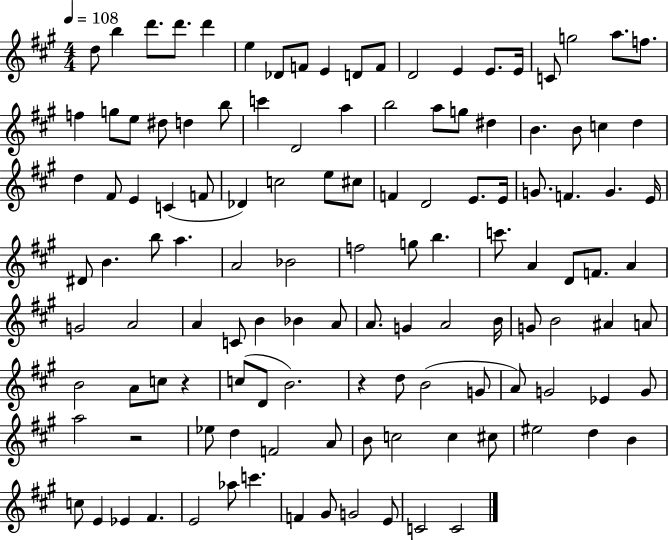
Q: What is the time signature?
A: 4/4